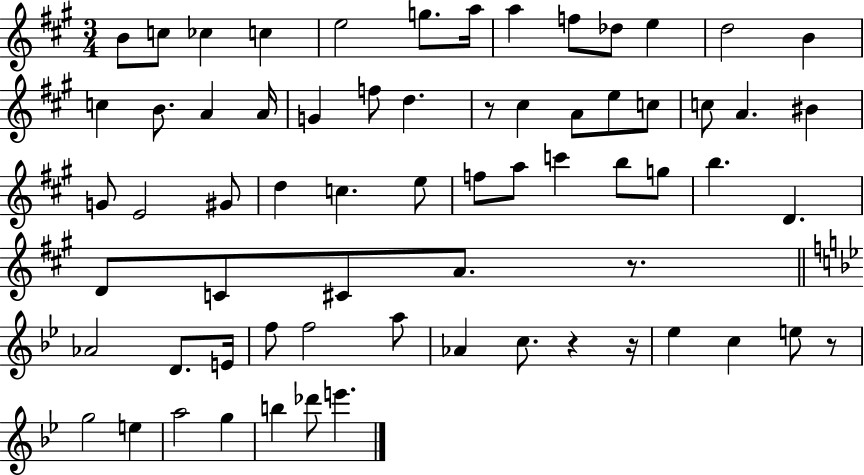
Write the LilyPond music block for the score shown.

{
  \clef treble
  \numericTimeSignature
  \time 3/4
  \key a \major
  b'8 c''8 ces''4 c''4 | e''2 g''8. a''16 | a''4 f''8 des''8 e''4 | d''2 b'4 | \break c''4 b'8. a'4 a'16 | g'4 f''8 d''4. | r8 cis''4 a'8 e''8 c''8 | c''8 a'4. bis'4 | \break g'8 e'2 gis'8 | d''4 c''4. e''8 | f''8 a''8 c'''4 b''8 g''8 | b''4. d'4. | \break d'8 c'8 cis'8 a'8. r8. | \bar "||" \break \key g \minor aes'2 d'8. e'16 | f''8 f''2 a''8 | aes'4 c''8. r4 r16 | ees''4 c''4 e''8 r8 | \break g''2 e''4 | a''2 g''4 | b''4 des'''8 e'''4. | \bar "|."
}